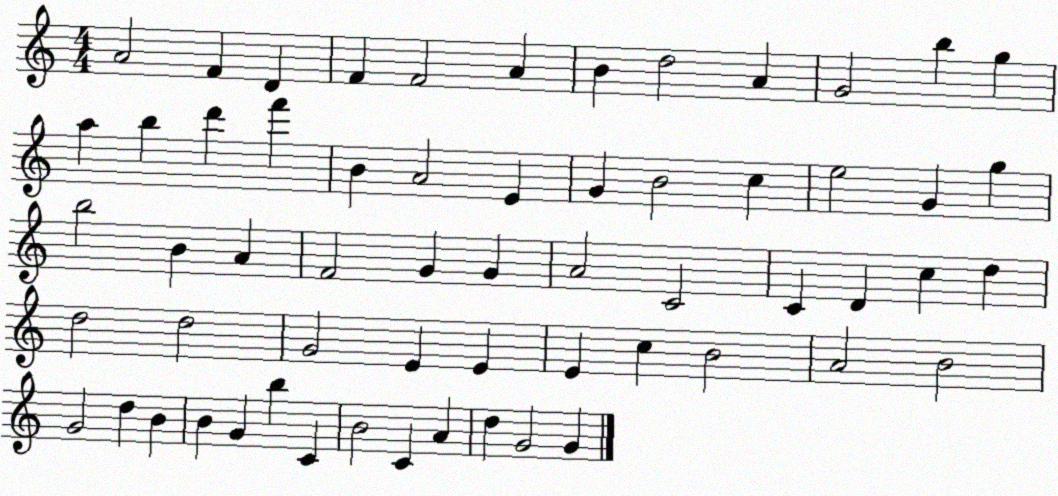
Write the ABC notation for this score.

X:1
T:
M:4/4
L:1/8
K:C
A4 F2 D2 | F2 F4 A2 | B2 d4 A2 | G4 b2 g2 |
a2 b2 d'2 f'2 | B2 A4 E2 | G2 B4 c2 | e4 G2 g2 |
b4 B2 A2 | F4 G2 G2 | A4 C4 | C2 D2 c2 d2 |
d4 d4 | G4 E2 E2 | E2 c2 B4 | A4 B4 |
G4 d2 B2 | B2 G2 b2 C2 | B4 C2 A2 | d2 G4 G2 |]